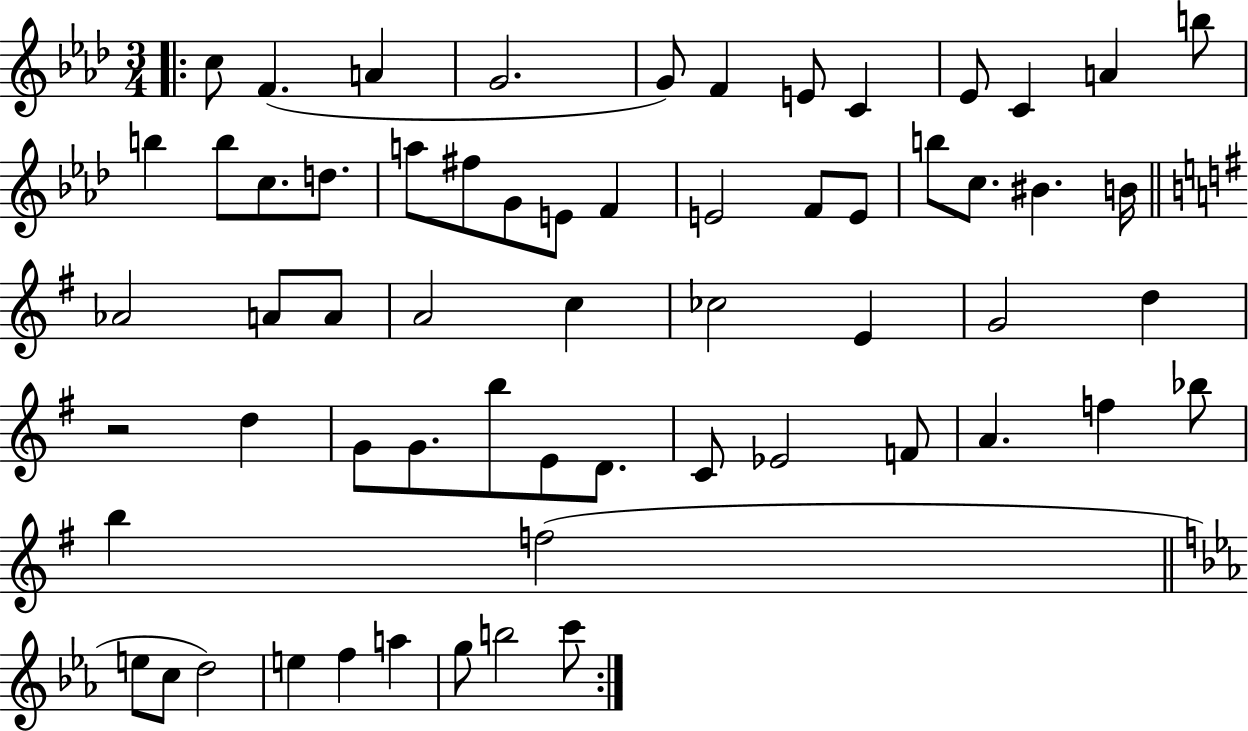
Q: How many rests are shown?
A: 1